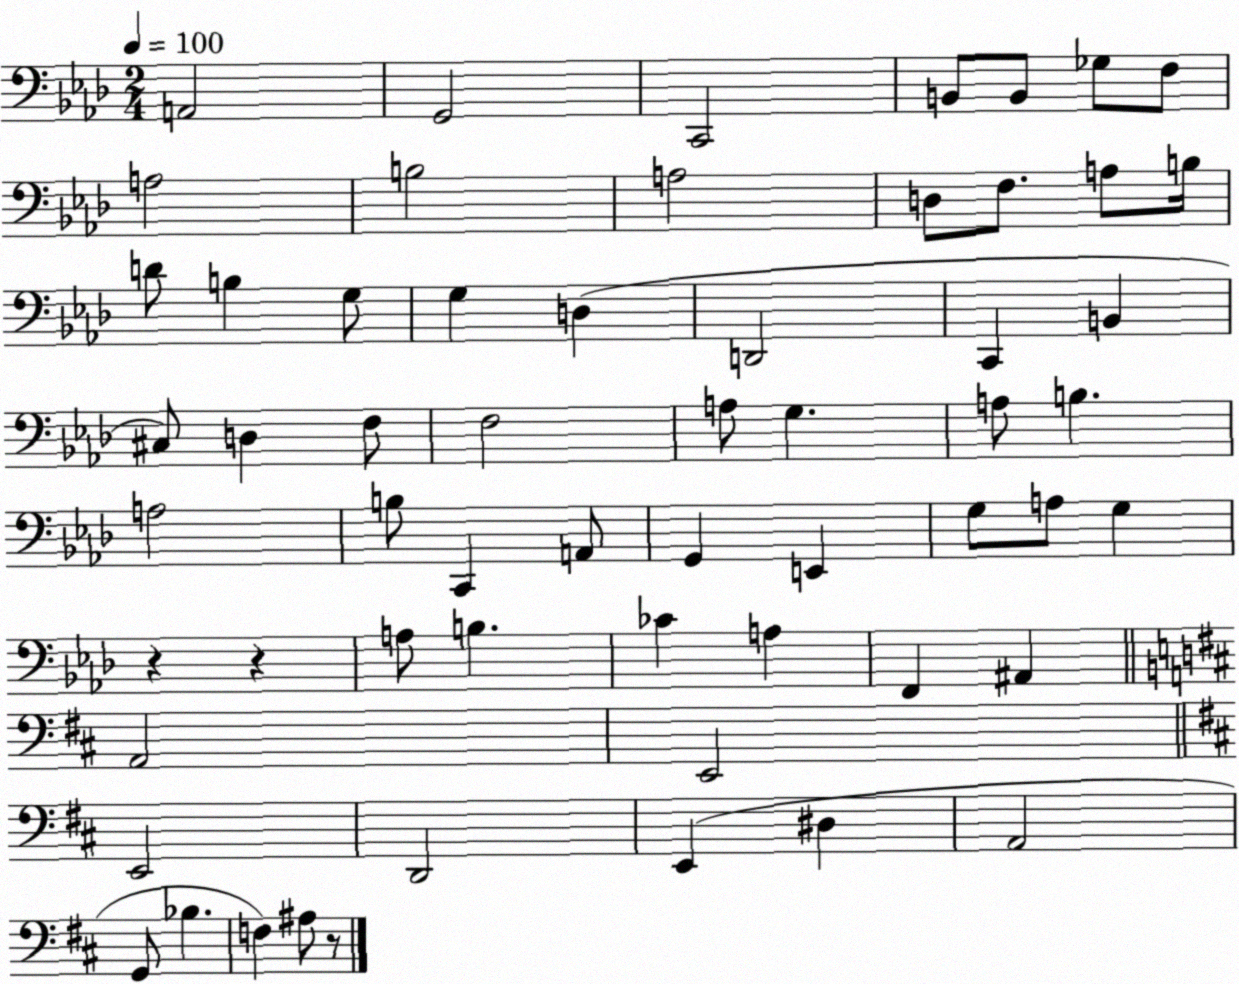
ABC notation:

X:1
T:
M:2/4
L:1/8
Q:1/4=100
K:Ab clef=bass
=A,,4 | G,,4 | C,,4 | =B,, =B,, _G, F, |
=A,4 | =B,4 | =A,4 | =D, F,3/2 =A, =B,/2 |
=D =B,2 G, | G,2 (=D,2 | =D,,4 | C,,2 =B,,2 |
^C,) =D,2 F, | F,4 | =A, G,3 | =A, =B,3 |
=A,4 | =B, C,,2 =A,, | G,,2 =E,,2 | G, =A, G,2 |
z2 z2 | =A, =B,3 | _C2 =A,2 | F,,2 ^A,,2 ||
K:Bm clef=bass
A,,4 | E,,4 ||
K:D clef=bass
E,,4 | D,,4 | (E,,2 ^D,2 | A,,4 |
G,, _B,3 | =F,2) ^A, z |]